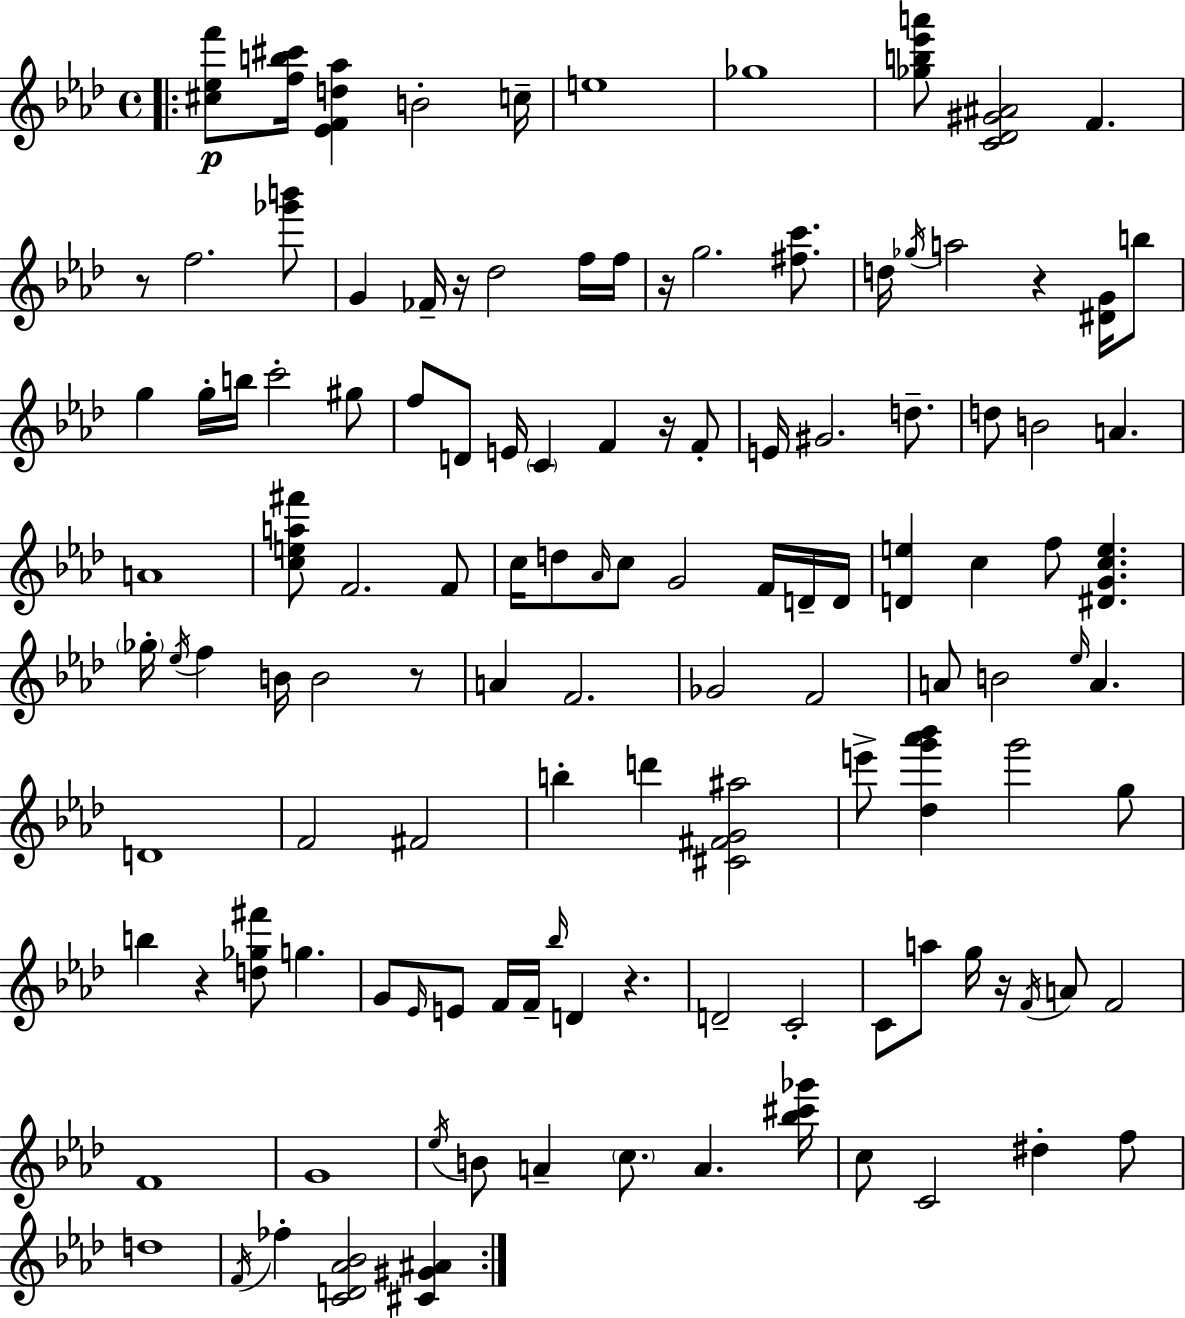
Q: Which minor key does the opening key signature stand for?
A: F minor